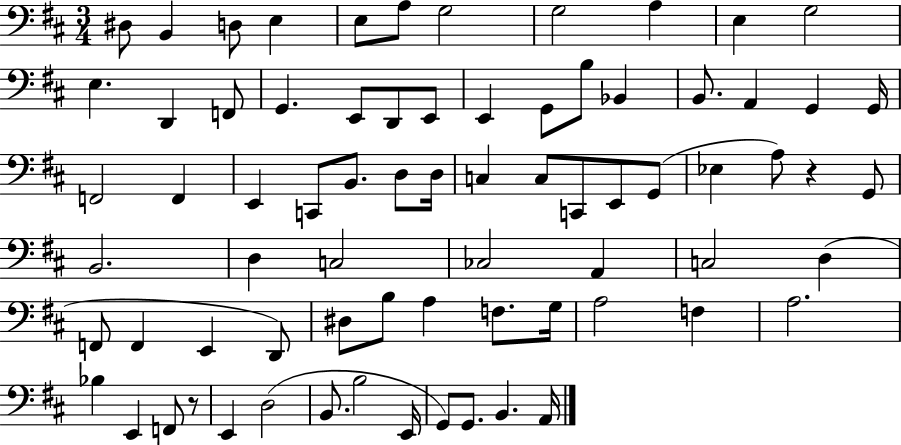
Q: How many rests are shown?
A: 2